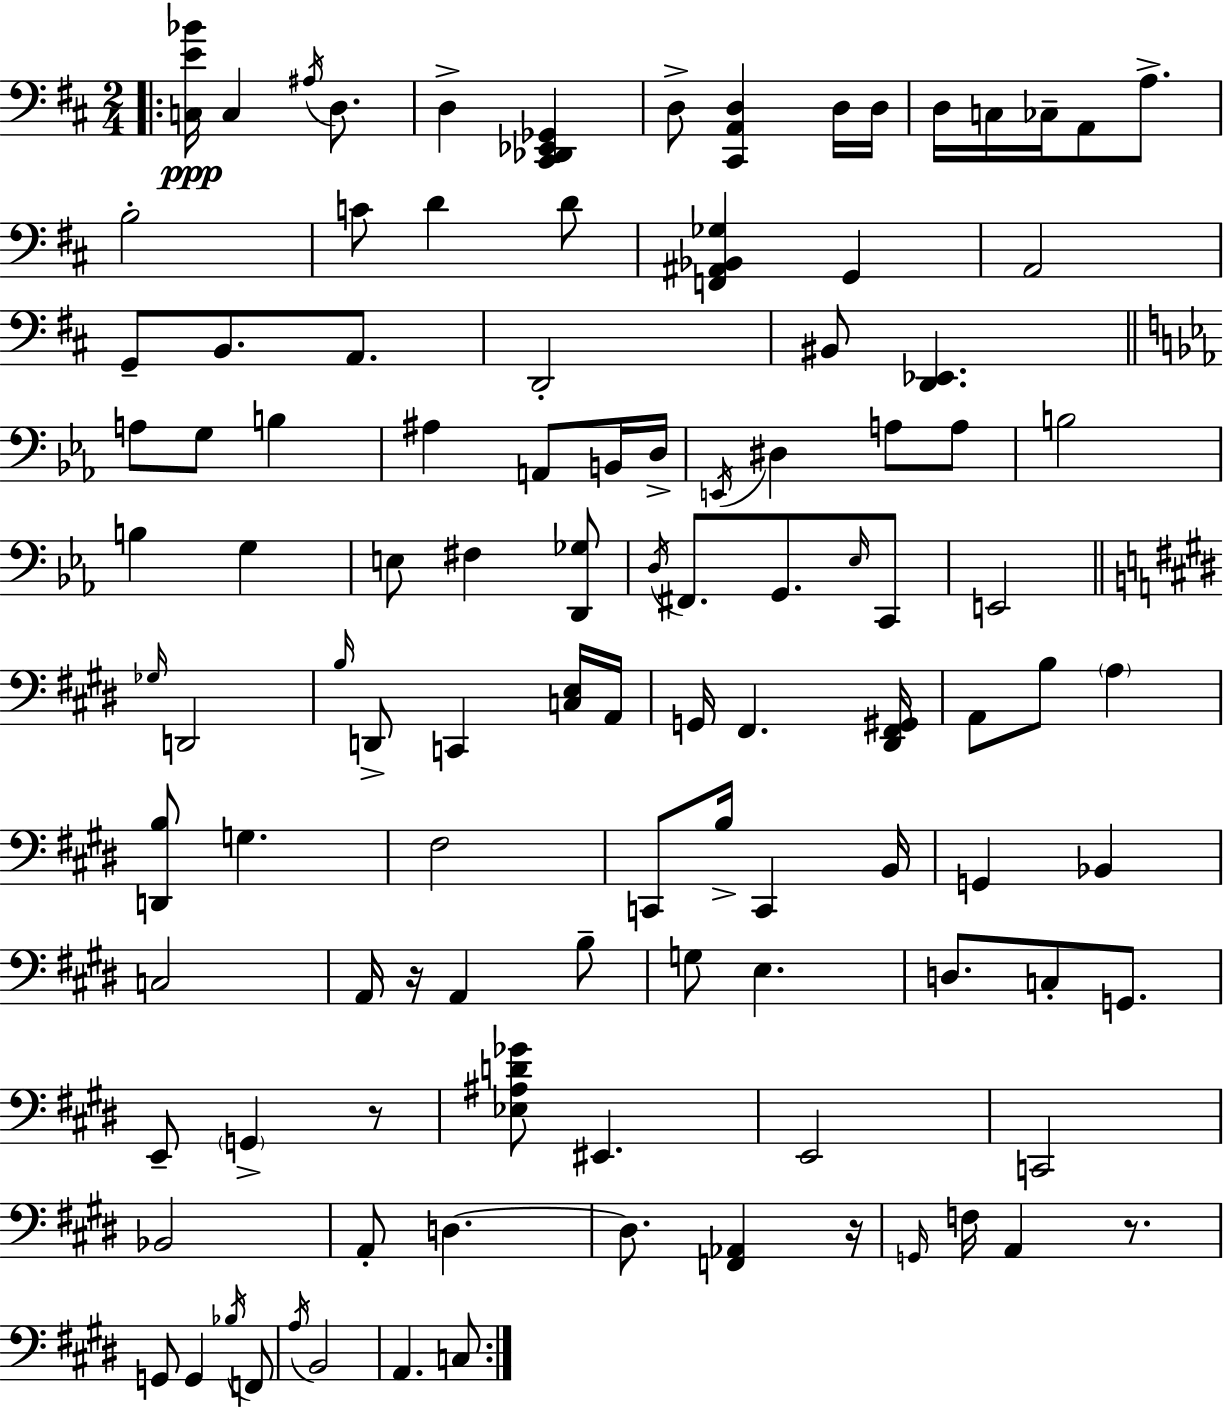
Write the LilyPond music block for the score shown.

{
  \clef bass
  \numericTimeSignature
  \time 2/4
  \key d \major
  \repeat volta 2 { \bar ".|:" <c e' bes'>16\ppp c4 \acciaccatura { ais16 } d8. | d4-> <cis, des, ees, ges,>4 | d8-> <cis, a, d>4 d16 d16 | d16 c16 ces16-- a,8 a8.-> | \break b2-. | c'8 d'4 d'8 | <f, ais, bes, ges>4 g,4 | a,2 | \break g,8-- b,8. a,8. | d,2-. | bis,8 <d, ees,>4. | \bar "||" \break \key c \minor a8 g8 b4 | ais4 a,8 b,16 d16-> | \acciaccatura { e,16 } dis4 a8 a8 | b2 | \break b4 g4 | e8 fis4 <d, ges>8 | \acciaccatura { d16 } fis,8. g,8. \grace { ees16 } c,8 | e,2 | \break \bar "||" \break \key e \major \grace { ges16 } d,2 | \grace { b16 } d,8-> c,4 <c e>16 a,16 | g,16 fis,4. <dis, fis, gis,>16 | a,8 b8 \parenthesize a4 | \break <d, b>8 g4. | fis2 | c,8 b16-> c,4 b,16 | g,4 bes,4 | \break c2 | a,16 r16 a,4 b8-- | g8 e4. | d8. c8-. g,8. | \break e,8-- \parenthesize g,4-> r8 | <ees ais d' ges'>8 eis,4. | e,2 | c,2 | \break bes,2 | a,8-. d4.~ | d8. <f, aes,>4 r16 | \grace { g,16 } f16 a,4 r8. | \break g,8 g,4 \acciaccatura { bes16 } f,8 | \acciaccatura { a16 } b,2 | a,4. c8 | }
}